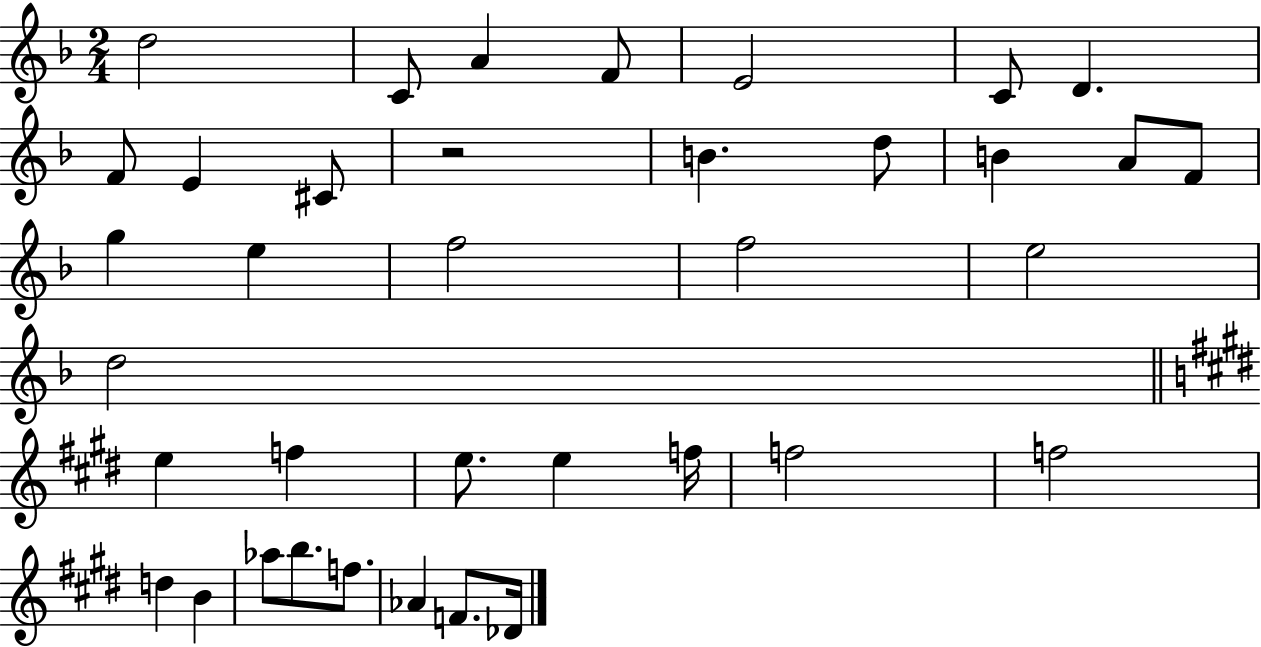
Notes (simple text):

D5/h C4/e A4/q F4/e E4/h C4/e D4/q. F4/e E4/q C#4/e R/h B4/q. D5/e B4/q A4/e F4/e G5/q E5/q F5/h F5/h E5/h D5/h E5/q F5/q E5/e. E5/q F5/s F5/h F5/h D5/q B4/q Ab5/e B5/e. F5/e. Ab4/q F4/e. Db4/s